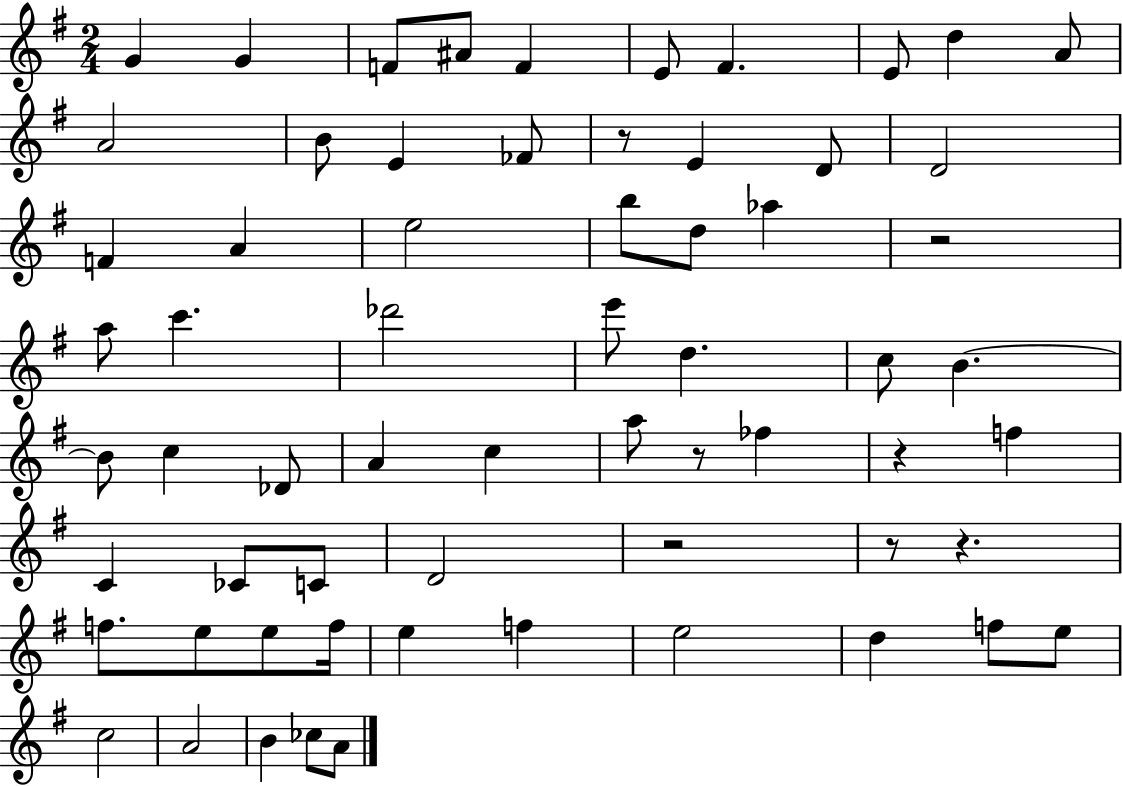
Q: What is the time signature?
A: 2/4